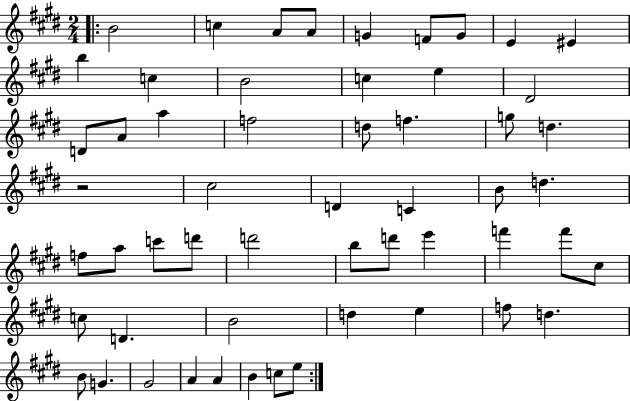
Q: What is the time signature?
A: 2/4